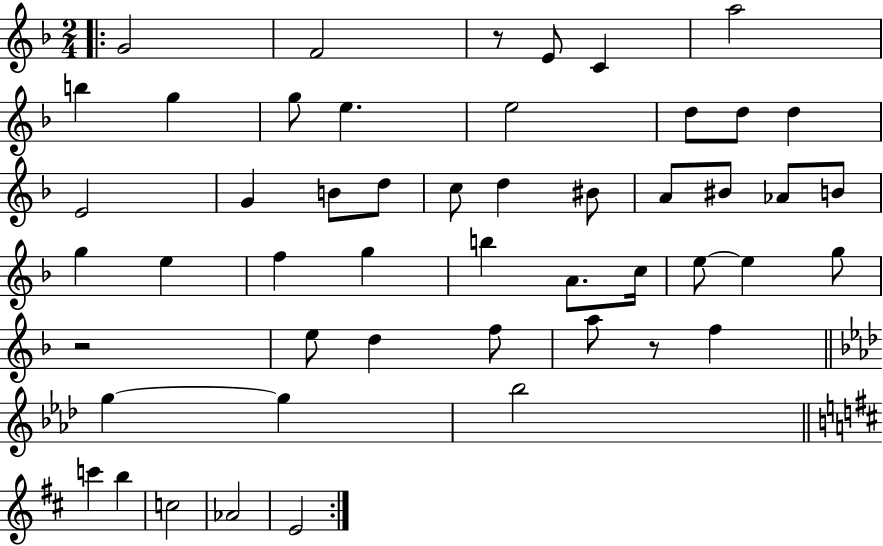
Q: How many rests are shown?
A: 3